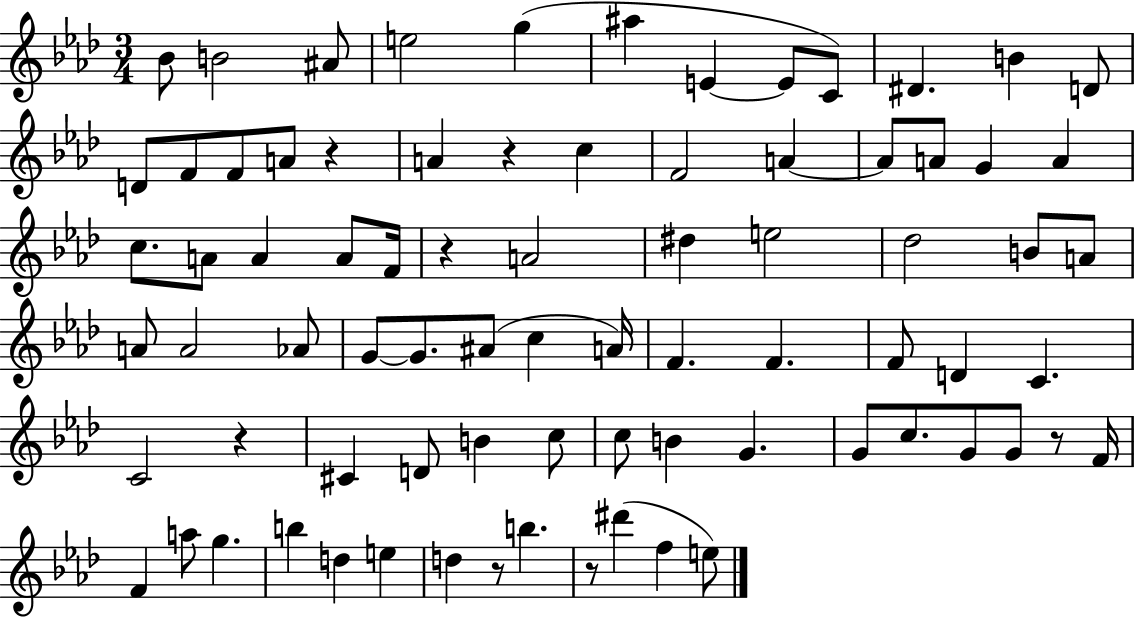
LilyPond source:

{
  \clef treble
  \numericTimeSignature
  \time 3/4
  \key aes \major
  bes'8 b'2 ais'8 | e''2 g''4( | ais''4 e'4~ e'8 c'8) | dis'4. b'4 d'8 | \break d'8 f'8 f'8 a'8 r4 | a'4 r4 c''4 | f'2 a'4~ | a'8 a'8 g'4 a'4 | \break c''8. a'8 a'4 a'8 f'16 | r4 a'2 | dis''4 e''2 | des''2 b'8 a'8 | \break a'8 a'2 aes'8 | g'8~ g'8. ais'8( c''4 a'16) | f'4. f'4. | f'8 d'4 c'4. | \break c'2 r4 | cis'4 d'8 b'4 c''8 | c''8 b'4 g'4. | g'8 c''8. g'8 g'8 r8 f'16 | \break f'4 a''8 g''4. | b''4 d''4 e''4 | d''4 r8 b''4. | r8 dis'''4( f''4 e''8) | \break \bar "|."
}